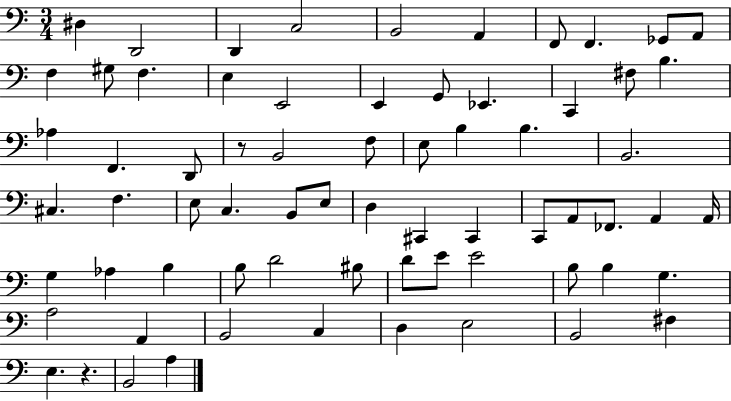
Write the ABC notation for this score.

X:1
T:
M:3/4
L:1/8
K:C clef=bass
^D,2 =D,,4 | D,,2 C,4 | B,,4 A,,2 | F,, F,,3 _G,, A,, |
F,2 ^G, F,3 | E,2 E,,4 | E,,2 G,, _E,,3 | C,,2 ^F, B,3 |
_A,2 F,,3 D,, | z B,,4 F, | E, B,2 B,3 | B,,6 |
^C,3 F,3 | E, C,3 B,, E, | D,2 ^C,,2 ^C,,2 | C,, A,, _F,,3/2 A,,2 A,,/2 |
G,2 _A,2 B,2 | B, D4 ^B, | D E E4 | B, B,2 G,3 |
A,4 A,,2 | B,,4 C,2 | D,2 E,4 | B,,4 ^F,2 |
E,3 z3 | B,,4 A,2 |]